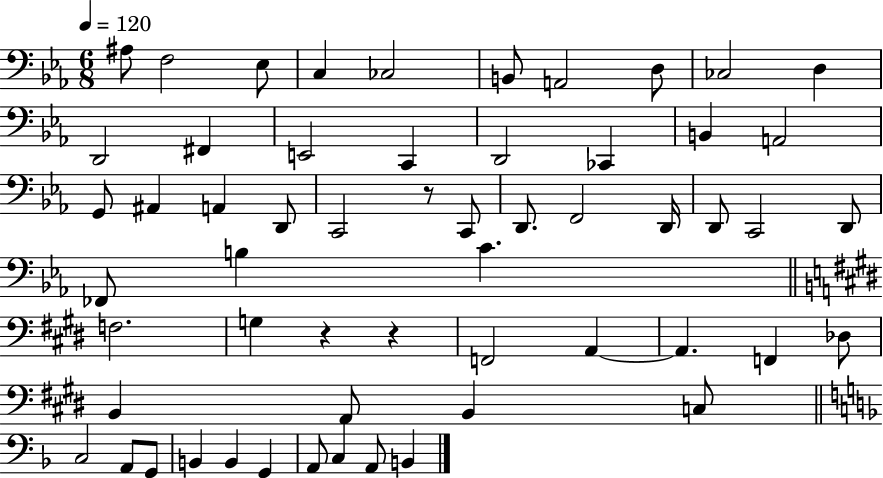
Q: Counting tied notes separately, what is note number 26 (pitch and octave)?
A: F2